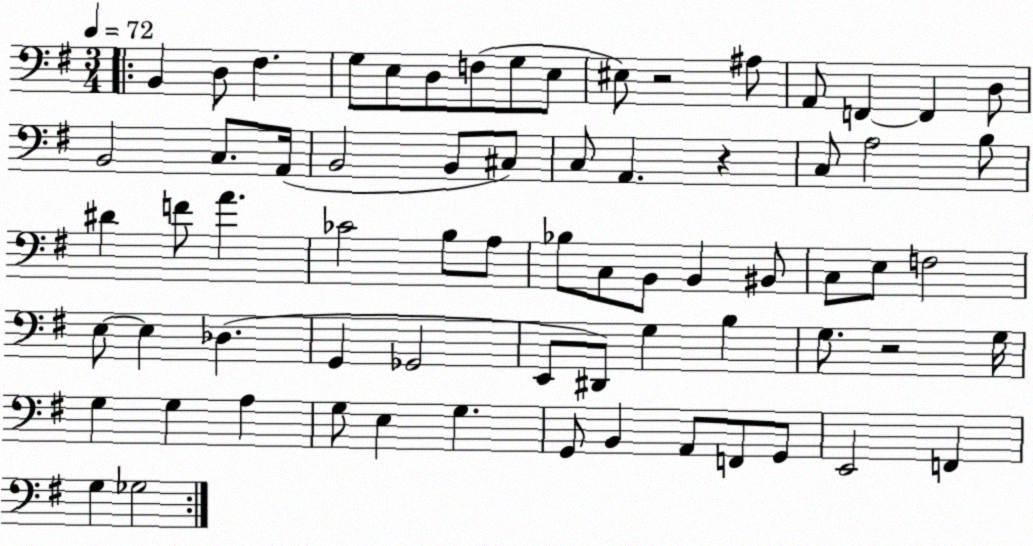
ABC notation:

X:1
T:
M:3/4
L:1/8
Q:1/4=72
K:G clef=bass
|: B,,2 D, F,3 | G, E, D, (=F, G, E, | ^E,) z4 ^A, | A,, =F,,2- =F,,2 D, |
B,,4 C,3/2 (A,,/2 | B,,4 B,, ^C,) | C, A,,3 z2 | C, A,4 B, |
^D2 =F A3 | _C4 B, A, | _B, C, =B,, =B,,2 ^B,, | C, E, =F,4 |
E,- E,2 (_D,3 | G,,2 _G,,4 | E,, ^D,,) G,2 B,2 | G,3/2 z4 G,/2 |
G,2 G,2 A,2 | G, E,2 G,3 | G,, B,,2 A,, =F,, G,, | E,,4 =F,,2 |
G,2 _G,4 :|